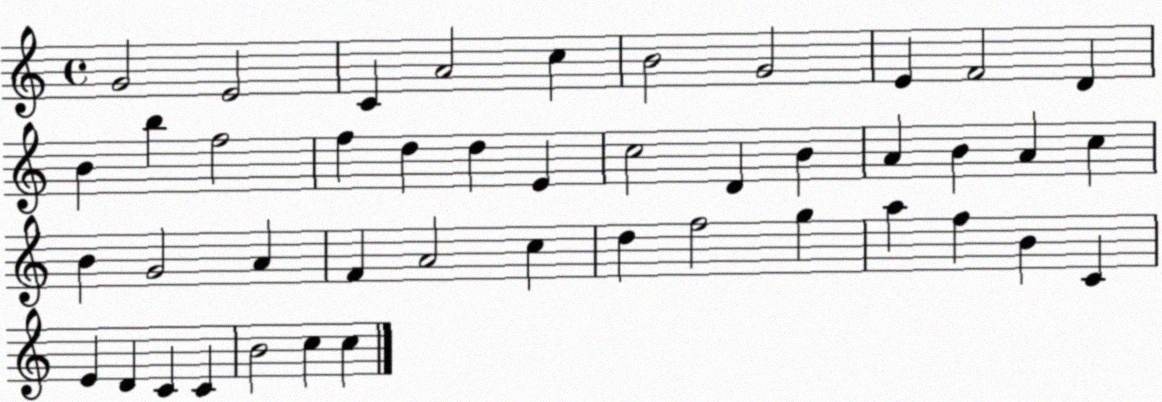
X:1
T:
M:C
L:1/8
K:C
G4 E4 | C2 A4 c2 | B4 G4 | E2 F4 D2 |
B2 b2 f4 | f2 d2 d2 E2 | c4 D2 B2 | A2 B2 A2 c2 |
B2 G4 A2 | F2 A4 c2 | d2 f4 g2 | a2 f2 B2 C2 |
E2 D2 C2 C2 | B4 c2 c2 |]